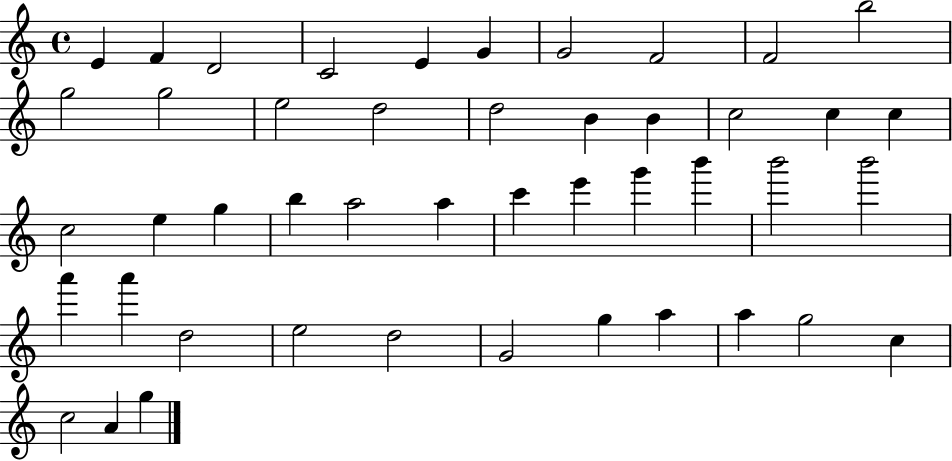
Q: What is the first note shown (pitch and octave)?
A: E4